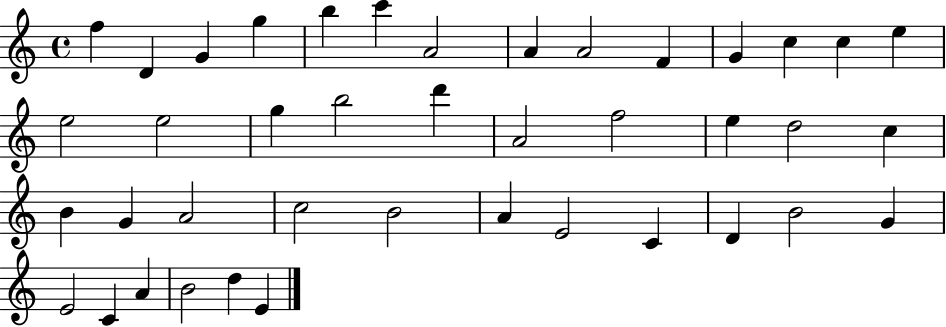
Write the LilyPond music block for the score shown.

{
  \clef treble
  \time 4/4
  \defaultTimeSignature
  \key c \major
  f''4 d'4 g'4 g''4 | b''4 c'''4 a'2 | a'4 a'2 f'4 | g'4 c''4 c''4 e''4 | \break e''2 e''2 | g''4 b''2 d'''4 | a'2 f''2 | e''4 d''2 c''4 | \break b'4 g'4 a'2 | c''2 b'2 | a'4 e'2 c'4 | d'4 b'2 g'4 | \break e'2 c'4 a'4 | b'2 d''4 e'4 | \bar "|."
}